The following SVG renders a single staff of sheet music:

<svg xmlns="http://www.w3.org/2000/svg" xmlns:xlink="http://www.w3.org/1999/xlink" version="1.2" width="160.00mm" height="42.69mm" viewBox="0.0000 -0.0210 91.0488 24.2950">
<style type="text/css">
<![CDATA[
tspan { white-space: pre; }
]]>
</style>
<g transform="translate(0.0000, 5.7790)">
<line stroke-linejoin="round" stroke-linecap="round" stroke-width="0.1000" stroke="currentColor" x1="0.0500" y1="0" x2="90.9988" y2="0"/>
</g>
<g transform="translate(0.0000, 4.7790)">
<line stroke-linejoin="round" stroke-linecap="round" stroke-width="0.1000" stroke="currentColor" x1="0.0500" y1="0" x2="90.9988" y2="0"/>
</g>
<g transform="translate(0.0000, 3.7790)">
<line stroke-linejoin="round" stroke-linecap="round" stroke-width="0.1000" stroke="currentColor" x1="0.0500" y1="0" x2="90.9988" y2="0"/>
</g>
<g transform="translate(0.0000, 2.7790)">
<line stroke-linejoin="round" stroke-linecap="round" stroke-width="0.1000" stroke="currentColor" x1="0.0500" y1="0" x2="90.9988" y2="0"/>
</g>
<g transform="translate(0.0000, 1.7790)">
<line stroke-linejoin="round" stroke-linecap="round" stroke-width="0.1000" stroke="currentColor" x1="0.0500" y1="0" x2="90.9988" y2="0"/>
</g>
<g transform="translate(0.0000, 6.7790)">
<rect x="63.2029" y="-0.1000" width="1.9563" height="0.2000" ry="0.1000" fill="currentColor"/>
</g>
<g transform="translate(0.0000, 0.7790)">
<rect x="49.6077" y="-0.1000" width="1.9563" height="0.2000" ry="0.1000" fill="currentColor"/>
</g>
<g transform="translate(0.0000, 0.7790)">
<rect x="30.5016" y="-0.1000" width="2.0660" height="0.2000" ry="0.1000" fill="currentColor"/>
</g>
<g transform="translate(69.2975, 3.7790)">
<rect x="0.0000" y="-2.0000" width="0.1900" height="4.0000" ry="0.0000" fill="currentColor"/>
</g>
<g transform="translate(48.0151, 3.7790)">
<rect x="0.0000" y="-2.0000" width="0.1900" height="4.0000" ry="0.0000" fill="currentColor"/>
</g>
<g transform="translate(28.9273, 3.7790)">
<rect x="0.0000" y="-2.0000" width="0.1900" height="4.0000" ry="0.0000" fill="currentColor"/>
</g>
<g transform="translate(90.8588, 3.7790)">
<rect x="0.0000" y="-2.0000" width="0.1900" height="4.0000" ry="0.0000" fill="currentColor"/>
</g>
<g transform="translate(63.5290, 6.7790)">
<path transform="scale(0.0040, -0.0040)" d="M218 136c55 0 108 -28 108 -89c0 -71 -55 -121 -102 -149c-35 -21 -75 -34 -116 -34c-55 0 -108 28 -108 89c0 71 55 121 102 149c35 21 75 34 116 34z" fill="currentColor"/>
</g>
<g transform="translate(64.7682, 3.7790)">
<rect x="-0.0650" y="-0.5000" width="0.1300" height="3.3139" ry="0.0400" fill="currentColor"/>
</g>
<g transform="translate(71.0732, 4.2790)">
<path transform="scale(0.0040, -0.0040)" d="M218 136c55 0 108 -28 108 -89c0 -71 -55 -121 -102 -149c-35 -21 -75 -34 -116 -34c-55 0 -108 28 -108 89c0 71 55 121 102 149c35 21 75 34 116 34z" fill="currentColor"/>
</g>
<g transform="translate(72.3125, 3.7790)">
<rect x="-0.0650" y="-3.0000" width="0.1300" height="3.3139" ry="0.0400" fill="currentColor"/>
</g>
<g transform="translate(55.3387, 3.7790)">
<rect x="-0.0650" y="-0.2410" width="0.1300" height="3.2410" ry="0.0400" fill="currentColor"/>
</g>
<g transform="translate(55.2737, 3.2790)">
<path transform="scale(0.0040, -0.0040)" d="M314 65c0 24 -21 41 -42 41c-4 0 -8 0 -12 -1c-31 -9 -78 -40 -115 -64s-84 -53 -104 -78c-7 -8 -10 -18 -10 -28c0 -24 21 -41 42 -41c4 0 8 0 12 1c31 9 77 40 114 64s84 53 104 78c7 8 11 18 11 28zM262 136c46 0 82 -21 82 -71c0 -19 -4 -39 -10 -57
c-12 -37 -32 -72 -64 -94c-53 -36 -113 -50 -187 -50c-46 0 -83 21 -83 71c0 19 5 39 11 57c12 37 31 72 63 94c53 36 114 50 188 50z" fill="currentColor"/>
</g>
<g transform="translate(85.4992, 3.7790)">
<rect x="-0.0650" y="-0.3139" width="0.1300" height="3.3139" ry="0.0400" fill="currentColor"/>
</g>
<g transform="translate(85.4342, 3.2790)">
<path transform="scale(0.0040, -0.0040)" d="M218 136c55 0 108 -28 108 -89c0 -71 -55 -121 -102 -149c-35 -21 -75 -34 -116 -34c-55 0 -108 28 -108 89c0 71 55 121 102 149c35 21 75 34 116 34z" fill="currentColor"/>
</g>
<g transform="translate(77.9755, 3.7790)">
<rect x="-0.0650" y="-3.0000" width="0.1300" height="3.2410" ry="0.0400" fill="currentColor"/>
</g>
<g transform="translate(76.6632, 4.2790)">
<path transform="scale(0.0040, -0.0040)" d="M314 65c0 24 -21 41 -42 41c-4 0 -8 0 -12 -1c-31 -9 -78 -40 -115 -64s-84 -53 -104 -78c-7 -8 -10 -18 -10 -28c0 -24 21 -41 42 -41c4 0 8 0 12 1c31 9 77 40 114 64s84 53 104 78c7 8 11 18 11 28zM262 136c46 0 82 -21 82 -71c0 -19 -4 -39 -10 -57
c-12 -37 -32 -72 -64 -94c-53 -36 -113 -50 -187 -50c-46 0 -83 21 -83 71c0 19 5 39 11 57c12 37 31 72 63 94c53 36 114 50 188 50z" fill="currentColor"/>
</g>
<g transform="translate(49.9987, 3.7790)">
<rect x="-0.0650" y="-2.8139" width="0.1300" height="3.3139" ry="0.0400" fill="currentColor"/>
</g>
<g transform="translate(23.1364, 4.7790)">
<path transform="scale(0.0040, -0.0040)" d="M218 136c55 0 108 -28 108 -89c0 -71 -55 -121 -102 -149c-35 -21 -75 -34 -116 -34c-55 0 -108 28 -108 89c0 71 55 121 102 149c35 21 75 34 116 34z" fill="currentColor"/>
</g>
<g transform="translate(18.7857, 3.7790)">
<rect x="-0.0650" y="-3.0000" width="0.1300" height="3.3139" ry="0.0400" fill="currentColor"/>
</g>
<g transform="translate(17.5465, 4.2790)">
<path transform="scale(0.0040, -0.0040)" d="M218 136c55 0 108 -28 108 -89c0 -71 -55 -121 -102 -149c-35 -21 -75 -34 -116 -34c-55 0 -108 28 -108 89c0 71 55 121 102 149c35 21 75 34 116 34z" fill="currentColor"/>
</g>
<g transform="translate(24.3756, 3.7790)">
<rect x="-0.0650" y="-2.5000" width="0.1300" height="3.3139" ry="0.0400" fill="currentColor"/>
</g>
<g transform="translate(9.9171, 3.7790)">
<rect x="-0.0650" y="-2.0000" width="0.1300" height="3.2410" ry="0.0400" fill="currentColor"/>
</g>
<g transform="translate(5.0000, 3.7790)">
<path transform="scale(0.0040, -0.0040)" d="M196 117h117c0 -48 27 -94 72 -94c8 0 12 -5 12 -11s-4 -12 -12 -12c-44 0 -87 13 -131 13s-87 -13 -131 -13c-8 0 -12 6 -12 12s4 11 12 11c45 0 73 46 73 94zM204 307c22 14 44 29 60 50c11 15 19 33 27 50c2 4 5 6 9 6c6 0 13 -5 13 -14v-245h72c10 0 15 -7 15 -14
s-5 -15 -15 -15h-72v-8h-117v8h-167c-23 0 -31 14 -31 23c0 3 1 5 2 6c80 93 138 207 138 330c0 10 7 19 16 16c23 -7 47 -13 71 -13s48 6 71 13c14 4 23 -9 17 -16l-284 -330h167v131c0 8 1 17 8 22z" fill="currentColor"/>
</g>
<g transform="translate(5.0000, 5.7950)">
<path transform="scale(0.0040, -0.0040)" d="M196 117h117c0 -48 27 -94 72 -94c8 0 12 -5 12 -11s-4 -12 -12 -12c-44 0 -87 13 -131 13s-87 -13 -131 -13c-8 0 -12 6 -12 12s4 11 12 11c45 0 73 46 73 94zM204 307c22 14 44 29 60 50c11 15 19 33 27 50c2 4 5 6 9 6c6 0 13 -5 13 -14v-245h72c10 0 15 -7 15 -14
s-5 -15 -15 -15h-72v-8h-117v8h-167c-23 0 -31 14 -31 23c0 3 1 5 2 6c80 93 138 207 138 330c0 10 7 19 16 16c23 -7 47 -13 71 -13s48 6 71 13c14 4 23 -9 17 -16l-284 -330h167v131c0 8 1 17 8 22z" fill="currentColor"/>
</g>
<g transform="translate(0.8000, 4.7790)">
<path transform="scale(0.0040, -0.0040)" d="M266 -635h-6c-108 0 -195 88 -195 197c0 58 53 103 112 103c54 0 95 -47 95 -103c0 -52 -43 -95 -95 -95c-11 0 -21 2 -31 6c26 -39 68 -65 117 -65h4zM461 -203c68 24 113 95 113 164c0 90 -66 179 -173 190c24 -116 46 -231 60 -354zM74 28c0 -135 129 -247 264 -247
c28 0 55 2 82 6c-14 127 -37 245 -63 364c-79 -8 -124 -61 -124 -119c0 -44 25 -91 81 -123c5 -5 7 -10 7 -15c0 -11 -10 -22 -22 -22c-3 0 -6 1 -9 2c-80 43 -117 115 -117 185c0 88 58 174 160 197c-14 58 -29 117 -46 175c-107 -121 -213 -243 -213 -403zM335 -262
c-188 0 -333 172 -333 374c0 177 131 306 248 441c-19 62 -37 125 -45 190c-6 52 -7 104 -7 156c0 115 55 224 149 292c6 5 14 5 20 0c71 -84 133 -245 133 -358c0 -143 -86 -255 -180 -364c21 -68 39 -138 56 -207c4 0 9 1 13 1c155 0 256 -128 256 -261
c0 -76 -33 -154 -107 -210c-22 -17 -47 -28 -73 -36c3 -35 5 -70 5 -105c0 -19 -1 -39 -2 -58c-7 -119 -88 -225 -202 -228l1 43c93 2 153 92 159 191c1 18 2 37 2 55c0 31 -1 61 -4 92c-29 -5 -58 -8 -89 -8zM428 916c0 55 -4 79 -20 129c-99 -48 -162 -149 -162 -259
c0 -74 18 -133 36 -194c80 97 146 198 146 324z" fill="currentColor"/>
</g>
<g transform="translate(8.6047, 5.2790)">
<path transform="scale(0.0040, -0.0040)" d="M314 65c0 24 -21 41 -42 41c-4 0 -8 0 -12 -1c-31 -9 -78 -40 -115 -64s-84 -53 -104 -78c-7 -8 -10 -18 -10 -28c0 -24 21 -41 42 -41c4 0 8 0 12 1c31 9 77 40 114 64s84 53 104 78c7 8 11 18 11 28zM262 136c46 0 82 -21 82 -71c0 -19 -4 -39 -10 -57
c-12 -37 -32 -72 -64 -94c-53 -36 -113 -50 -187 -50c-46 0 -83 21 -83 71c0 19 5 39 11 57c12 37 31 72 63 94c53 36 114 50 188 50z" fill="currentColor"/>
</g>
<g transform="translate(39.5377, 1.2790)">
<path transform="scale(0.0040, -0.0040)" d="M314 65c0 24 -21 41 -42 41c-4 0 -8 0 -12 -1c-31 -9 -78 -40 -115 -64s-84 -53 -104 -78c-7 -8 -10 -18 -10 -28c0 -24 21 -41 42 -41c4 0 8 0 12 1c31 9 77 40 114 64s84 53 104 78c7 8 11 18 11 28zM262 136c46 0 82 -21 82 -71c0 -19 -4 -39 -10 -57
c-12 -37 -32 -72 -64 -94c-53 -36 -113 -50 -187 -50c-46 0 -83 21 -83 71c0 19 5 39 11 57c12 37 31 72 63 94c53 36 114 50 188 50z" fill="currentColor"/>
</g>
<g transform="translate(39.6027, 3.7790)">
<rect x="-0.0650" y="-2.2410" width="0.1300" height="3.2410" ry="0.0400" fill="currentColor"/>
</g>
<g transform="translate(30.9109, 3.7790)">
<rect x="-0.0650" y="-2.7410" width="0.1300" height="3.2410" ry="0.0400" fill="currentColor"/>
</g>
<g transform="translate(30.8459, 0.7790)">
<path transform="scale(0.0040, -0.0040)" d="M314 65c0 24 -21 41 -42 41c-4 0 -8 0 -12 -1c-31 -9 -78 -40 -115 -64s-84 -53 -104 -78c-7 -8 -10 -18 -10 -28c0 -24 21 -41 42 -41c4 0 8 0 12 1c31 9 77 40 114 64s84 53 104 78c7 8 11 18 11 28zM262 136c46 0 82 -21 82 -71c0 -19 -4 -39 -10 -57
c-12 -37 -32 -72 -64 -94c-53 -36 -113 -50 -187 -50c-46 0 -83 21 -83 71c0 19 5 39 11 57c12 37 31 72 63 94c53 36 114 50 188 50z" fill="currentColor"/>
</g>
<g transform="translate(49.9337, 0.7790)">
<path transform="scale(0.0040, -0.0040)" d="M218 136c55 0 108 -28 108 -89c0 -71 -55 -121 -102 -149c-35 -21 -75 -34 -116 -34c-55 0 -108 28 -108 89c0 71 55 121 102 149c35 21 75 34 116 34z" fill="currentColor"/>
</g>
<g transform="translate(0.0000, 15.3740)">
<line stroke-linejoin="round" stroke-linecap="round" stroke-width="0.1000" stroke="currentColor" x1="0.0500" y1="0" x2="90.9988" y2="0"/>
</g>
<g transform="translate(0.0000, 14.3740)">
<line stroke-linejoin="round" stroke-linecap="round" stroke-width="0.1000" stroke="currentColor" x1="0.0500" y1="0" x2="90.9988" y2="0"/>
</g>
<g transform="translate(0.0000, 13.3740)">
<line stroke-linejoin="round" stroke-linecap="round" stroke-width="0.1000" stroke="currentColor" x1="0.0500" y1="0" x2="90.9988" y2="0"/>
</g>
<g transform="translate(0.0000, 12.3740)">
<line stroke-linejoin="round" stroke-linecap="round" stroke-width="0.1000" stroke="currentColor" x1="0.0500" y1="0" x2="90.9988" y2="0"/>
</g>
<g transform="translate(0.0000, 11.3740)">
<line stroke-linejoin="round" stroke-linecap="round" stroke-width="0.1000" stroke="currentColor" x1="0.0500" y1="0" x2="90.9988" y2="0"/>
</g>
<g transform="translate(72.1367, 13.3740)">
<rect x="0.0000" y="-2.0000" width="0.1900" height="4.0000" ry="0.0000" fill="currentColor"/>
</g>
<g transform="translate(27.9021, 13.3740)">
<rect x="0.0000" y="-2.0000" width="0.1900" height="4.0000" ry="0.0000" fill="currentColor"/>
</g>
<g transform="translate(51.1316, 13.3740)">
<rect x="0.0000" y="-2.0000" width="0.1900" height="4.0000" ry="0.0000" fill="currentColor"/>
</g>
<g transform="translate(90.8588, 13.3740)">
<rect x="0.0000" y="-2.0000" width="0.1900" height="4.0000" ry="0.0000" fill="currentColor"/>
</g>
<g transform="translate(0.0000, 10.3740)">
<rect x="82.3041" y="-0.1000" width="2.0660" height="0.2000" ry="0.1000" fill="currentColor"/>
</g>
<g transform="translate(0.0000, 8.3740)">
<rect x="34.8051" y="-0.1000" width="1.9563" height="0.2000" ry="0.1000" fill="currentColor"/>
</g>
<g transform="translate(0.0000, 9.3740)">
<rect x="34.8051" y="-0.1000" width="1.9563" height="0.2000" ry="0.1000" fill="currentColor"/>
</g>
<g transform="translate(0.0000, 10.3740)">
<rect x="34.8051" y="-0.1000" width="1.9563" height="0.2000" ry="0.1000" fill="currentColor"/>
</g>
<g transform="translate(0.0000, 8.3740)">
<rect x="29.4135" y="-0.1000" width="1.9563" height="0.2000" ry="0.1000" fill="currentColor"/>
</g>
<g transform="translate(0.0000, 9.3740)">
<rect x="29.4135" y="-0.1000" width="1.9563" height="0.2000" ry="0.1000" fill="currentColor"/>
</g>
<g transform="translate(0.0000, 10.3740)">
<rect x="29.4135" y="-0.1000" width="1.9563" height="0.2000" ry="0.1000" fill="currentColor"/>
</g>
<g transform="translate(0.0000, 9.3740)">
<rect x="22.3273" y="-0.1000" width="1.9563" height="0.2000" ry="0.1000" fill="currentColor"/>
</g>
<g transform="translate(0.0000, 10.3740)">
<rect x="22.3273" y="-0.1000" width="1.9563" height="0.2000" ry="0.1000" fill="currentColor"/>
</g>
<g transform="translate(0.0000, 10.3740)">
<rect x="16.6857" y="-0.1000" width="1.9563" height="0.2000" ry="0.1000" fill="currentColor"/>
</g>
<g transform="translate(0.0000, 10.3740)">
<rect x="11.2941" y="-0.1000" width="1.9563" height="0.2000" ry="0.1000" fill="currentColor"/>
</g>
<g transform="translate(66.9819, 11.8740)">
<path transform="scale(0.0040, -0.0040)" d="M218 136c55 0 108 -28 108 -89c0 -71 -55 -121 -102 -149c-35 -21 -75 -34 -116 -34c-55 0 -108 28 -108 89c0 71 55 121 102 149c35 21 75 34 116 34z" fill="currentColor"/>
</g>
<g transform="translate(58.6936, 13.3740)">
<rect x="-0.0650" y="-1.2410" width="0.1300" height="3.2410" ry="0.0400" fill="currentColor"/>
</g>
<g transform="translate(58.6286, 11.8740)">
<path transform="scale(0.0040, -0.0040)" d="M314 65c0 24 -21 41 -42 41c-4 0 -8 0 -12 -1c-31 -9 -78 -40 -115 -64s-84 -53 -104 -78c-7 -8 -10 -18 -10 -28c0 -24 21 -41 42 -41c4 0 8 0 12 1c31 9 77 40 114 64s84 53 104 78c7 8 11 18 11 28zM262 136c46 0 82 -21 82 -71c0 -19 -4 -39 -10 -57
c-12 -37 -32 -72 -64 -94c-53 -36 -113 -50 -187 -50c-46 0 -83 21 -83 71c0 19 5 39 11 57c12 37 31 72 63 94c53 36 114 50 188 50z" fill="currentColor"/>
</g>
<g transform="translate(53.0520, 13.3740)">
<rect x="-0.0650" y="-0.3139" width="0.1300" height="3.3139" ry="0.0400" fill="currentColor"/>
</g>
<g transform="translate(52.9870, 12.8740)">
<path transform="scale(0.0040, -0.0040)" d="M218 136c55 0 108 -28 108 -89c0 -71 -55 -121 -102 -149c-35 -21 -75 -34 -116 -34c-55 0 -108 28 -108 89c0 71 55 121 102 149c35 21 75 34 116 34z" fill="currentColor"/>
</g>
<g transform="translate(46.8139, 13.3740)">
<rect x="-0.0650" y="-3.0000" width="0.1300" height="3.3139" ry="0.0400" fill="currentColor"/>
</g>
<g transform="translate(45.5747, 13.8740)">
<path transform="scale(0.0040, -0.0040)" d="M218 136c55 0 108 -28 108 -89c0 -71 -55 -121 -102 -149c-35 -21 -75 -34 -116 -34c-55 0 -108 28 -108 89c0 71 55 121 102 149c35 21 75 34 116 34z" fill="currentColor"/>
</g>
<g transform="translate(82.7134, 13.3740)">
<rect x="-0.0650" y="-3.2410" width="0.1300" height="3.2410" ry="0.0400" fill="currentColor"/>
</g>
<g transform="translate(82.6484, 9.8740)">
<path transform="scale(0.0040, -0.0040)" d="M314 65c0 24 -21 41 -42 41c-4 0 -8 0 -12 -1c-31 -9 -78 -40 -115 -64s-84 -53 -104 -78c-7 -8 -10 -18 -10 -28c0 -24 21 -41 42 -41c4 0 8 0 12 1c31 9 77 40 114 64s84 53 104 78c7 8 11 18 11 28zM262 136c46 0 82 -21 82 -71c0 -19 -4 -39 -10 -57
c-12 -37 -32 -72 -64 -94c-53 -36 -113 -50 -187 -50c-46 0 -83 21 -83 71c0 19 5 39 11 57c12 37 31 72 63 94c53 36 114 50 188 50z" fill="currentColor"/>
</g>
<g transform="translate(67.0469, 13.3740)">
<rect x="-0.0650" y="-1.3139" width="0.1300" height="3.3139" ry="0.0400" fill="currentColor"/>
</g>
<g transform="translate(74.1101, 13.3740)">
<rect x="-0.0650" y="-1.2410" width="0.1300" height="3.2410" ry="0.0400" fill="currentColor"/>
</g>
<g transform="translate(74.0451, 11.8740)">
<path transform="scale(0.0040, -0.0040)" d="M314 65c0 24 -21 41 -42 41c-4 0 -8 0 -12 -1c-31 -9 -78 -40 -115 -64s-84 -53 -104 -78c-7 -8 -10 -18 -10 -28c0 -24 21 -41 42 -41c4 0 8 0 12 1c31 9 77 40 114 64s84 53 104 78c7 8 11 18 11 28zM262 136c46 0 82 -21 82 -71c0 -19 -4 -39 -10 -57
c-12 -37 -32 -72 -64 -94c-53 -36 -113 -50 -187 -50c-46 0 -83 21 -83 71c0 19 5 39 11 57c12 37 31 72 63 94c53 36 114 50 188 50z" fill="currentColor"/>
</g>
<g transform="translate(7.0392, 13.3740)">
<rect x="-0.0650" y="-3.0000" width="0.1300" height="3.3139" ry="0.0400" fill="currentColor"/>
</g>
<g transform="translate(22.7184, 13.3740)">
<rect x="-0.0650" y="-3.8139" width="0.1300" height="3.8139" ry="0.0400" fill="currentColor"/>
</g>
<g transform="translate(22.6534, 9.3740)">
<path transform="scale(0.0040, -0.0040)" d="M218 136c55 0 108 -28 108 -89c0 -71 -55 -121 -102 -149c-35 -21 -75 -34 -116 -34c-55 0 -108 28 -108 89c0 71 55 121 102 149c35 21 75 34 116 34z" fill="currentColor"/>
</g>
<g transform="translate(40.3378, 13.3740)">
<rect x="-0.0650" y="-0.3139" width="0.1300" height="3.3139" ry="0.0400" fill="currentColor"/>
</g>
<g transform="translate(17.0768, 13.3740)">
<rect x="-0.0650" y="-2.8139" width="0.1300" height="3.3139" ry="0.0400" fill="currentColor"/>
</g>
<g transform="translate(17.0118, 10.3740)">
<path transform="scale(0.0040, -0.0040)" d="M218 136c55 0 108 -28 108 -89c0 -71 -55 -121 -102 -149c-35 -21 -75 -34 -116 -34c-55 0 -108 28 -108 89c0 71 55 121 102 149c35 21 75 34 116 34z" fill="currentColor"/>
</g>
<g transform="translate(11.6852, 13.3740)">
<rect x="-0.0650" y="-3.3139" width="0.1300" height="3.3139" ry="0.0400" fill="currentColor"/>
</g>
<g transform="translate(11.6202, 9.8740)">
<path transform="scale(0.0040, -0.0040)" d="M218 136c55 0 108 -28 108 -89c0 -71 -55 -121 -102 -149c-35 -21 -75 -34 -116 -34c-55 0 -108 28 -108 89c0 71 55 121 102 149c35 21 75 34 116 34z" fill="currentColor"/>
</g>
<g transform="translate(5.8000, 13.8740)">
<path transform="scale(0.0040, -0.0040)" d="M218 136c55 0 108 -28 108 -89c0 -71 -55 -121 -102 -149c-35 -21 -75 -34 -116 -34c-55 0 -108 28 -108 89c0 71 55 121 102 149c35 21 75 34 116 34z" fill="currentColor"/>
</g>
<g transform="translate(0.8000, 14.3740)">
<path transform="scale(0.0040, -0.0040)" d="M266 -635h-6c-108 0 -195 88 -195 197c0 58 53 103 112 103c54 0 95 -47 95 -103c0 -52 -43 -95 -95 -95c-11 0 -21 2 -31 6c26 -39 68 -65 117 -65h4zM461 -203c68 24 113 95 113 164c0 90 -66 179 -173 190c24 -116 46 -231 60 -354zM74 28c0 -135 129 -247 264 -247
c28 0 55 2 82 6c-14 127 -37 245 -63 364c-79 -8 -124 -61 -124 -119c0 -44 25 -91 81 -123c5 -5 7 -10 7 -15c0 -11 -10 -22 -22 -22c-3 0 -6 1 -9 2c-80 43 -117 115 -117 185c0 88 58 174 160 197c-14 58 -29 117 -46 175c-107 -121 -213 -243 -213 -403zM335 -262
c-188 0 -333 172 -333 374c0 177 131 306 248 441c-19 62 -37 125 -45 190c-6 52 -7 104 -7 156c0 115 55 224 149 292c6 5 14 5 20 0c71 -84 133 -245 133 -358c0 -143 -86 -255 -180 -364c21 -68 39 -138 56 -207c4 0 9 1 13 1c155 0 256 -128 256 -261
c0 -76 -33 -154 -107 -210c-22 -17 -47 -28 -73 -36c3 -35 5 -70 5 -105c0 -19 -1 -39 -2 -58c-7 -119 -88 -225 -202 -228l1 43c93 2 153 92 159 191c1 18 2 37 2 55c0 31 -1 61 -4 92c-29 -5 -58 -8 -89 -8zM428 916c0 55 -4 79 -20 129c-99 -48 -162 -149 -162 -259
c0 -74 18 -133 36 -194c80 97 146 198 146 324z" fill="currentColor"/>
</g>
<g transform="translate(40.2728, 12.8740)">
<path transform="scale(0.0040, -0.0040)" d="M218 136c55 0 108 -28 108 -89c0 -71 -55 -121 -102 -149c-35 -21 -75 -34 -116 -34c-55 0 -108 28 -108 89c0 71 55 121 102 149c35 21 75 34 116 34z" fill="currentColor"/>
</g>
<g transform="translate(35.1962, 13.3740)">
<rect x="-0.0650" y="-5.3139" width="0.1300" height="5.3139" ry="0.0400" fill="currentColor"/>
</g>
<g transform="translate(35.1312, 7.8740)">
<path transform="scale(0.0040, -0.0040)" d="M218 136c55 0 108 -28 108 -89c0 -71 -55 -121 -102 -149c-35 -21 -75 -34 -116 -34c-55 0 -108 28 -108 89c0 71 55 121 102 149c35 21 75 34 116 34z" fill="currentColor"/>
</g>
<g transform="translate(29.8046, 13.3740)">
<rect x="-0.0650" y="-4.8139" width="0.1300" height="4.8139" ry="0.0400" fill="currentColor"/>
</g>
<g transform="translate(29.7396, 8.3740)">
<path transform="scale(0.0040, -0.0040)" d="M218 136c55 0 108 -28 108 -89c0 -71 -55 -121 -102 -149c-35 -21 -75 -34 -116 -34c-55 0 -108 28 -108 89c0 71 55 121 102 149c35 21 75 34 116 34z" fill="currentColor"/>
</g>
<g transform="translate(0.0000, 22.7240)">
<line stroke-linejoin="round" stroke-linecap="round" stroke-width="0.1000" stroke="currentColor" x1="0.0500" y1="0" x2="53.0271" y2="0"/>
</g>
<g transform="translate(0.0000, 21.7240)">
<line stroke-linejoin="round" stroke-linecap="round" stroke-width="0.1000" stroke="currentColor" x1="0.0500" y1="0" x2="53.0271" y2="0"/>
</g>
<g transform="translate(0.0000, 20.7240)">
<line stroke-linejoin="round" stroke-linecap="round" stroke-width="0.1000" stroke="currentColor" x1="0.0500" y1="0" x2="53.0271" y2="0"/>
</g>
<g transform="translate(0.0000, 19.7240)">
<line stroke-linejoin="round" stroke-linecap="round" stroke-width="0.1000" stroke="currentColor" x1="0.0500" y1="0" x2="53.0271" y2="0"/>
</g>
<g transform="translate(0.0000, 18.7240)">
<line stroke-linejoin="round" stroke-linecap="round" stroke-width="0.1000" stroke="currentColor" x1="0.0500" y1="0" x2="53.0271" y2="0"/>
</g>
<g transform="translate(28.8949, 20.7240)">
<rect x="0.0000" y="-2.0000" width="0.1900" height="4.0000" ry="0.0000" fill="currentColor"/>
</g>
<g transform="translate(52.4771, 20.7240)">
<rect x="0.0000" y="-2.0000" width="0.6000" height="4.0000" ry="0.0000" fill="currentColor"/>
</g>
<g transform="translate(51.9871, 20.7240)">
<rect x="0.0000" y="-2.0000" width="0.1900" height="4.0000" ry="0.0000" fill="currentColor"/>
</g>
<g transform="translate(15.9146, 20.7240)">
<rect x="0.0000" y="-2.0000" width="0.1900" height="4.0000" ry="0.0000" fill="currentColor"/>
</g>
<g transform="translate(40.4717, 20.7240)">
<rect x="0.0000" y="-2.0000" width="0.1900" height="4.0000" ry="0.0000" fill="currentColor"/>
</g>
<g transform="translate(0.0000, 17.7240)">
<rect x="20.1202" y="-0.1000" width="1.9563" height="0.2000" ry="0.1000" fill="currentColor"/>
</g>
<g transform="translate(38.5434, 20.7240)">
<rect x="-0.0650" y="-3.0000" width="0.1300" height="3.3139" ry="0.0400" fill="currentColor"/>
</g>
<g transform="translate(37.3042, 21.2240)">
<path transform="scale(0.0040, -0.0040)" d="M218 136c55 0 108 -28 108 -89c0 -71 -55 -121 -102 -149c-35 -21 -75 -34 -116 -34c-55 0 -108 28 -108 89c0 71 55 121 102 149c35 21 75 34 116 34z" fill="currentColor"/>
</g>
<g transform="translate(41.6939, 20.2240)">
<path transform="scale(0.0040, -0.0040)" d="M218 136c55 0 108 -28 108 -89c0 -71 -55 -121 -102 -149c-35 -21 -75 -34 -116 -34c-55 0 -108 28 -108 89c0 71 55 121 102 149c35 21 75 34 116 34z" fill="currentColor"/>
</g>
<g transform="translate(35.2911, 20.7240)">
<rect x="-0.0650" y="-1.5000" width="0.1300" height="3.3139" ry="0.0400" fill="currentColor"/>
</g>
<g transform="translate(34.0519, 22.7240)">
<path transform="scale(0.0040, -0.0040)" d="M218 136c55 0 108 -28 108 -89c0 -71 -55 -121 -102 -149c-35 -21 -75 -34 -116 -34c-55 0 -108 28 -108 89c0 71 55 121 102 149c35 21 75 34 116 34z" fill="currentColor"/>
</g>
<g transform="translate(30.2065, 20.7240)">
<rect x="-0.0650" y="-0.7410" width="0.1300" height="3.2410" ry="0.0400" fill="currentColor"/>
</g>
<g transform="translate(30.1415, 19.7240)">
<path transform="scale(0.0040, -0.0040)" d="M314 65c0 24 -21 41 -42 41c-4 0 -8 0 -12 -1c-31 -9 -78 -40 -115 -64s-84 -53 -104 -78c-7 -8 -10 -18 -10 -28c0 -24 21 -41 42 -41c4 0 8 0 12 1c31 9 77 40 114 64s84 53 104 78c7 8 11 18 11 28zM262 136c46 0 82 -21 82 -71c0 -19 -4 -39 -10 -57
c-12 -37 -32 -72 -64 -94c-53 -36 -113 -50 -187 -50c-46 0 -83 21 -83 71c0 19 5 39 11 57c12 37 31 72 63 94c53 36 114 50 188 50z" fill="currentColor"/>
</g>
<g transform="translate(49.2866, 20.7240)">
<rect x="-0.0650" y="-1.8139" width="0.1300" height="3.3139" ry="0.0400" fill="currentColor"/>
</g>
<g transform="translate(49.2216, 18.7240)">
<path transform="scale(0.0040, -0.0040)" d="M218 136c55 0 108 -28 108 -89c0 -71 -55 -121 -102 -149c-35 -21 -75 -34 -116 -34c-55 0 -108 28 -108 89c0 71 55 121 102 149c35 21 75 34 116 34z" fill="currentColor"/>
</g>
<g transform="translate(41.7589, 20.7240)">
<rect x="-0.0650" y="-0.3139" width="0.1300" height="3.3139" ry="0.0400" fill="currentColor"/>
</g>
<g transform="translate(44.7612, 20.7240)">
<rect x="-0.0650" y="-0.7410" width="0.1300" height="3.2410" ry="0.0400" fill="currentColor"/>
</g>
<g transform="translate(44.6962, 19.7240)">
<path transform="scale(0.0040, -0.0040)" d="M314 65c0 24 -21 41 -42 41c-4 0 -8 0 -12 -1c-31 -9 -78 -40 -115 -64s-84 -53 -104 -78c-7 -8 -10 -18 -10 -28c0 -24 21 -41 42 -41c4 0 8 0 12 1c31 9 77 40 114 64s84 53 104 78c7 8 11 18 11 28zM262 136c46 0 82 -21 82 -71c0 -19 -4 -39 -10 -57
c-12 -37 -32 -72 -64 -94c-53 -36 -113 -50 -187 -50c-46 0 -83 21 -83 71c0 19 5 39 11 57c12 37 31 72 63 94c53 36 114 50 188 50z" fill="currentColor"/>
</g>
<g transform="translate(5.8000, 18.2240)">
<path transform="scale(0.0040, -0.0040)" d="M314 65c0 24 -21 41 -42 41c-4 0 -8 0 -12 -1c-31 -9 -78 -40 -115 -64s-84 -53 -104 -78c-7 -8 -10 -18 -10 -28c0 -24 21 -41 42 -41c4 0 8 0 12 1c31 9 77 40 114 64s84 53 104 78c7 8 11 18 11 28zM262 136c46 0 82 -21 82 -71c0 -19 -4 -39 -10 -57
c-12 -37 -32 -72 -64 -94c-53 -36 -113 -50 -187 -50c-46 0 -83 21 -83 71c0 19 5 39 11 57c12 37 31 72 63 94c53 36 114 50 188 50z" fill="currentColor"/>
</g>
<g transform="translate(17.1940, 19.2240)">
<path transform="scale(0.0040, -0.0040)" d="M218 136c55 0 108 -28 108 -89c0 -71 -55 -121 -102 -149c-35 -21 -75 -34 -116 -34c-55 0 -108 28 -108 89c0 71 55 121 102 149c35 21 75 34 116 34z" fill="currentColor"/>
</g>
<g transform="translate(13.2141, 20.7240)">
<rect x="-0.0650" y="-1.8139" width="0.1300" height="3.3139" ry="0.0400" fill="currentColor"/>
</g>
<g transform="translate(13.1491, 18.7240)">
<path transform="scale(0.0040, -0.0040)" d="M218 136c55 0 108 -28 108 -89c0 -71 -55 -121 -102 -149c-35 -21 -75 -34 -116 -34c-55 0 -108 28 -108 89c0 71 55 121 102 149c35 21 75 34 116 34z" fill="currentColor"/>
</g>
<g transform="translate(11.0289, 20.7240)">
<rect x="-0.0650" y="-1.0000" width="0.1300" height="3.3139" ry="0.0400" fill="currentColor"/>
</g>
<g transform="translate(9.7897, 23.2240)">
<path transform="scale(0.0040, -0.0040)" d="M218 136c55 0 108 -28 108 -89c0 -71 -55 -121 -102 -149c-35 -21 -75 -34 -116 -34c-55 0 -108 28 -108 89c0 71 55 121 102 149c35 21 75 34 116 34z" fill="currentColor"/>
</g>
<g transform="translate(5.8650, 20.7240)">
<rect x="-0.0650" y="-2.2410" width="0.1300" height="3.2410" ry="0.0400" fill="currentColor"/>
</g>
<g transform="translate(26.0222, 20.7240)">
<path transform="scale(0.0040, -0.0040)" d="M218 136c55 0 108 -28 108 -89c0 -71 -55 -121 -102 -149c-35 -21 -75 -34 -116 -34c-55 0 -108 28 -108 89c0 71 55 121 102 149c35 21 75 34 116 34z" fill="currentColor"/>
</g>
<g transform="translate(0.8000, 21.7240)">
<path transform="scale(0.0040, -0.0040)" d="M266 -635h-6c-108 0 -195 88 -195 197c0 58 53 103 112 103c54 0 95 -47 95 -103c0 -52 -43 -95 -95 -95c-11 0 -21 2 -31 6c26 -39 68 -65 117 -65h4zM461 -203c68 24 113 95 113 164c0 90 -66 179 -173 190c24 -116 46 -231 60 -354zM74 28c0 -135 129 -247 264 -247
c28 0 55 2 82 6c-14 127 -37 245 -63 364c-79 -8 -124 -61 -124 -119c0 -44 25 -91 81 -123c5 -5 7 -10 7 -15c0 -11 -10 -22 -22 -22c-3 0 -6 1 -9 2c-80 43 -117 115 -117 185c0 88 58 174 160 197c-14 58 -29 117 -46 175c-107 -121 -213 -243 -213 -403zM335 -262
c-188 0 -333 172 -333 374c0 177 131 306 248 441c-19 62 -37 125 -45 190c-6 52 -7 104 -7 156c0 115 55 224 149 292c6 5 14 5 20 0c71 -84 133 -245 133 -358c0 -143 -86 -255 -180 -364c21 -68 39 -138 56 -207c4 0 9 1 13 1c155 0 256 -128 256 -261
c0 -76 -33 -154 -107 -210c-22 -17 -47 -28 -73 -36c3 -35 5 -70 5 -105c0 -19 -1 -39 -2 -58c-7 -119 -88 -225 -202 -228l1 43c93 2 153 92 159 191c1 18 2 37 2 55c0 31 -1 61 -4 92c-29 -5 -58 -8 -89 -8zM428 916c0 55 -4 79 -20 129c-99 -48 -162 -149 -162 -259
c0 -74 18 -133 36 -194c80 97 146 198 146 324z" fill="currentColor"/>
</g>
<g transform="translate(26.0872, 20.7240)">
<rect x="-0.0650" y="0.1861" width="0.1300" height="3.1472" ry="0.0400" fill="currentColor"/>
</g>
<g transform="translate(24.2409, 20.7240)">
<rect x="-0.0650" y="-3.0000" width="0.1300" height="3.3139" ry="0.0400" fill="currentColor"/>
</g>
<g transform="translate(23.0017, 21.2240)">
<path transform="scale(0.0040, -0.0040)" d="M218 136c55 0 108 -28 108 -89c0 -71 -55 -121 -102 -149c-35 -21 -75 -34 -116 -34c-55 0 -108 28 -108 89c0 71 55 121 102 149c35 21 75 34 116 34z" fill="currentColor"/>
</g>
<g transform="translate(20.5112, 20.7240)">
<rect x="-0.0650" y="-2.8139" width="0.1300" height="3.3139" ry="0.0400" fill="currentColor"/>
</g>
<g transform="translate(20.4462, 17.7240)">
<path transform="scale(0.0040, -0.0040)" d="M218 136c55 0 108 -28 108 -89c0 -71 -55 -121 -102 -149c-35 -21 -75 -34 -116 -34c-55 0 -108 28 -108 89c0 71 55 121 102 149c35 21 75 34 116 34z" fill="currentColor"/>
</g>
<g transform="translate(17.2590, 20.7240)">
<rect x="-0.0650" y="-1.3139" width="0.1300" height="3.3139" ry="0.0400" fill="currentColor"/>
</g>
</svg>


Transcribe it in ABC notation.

X:1
T:
M:4/4
L:1/8
K:C
F4 A2 G2 | a4 g4 | a2 c4 C2 | A2 A4 c2 |
A2 b2 a2 c'2 | e'2 f'2 c2 A2 | c2 e4 e2 | e4 b4 |
g4 D2 f2 | e2 a2 A2 B2 | d4 E2 A2 | c2 d4 f2 |]